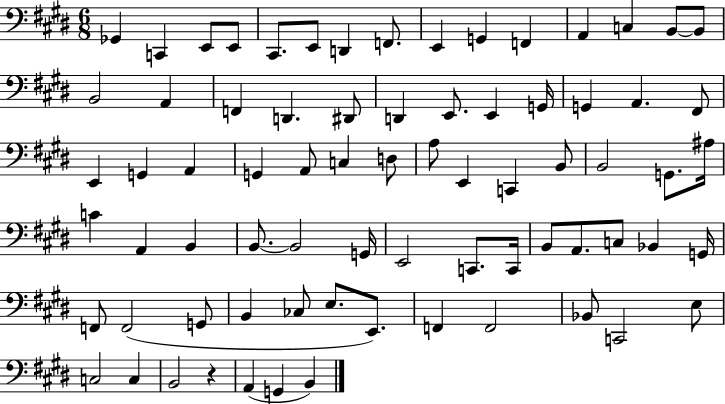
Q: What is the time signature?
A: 6/8